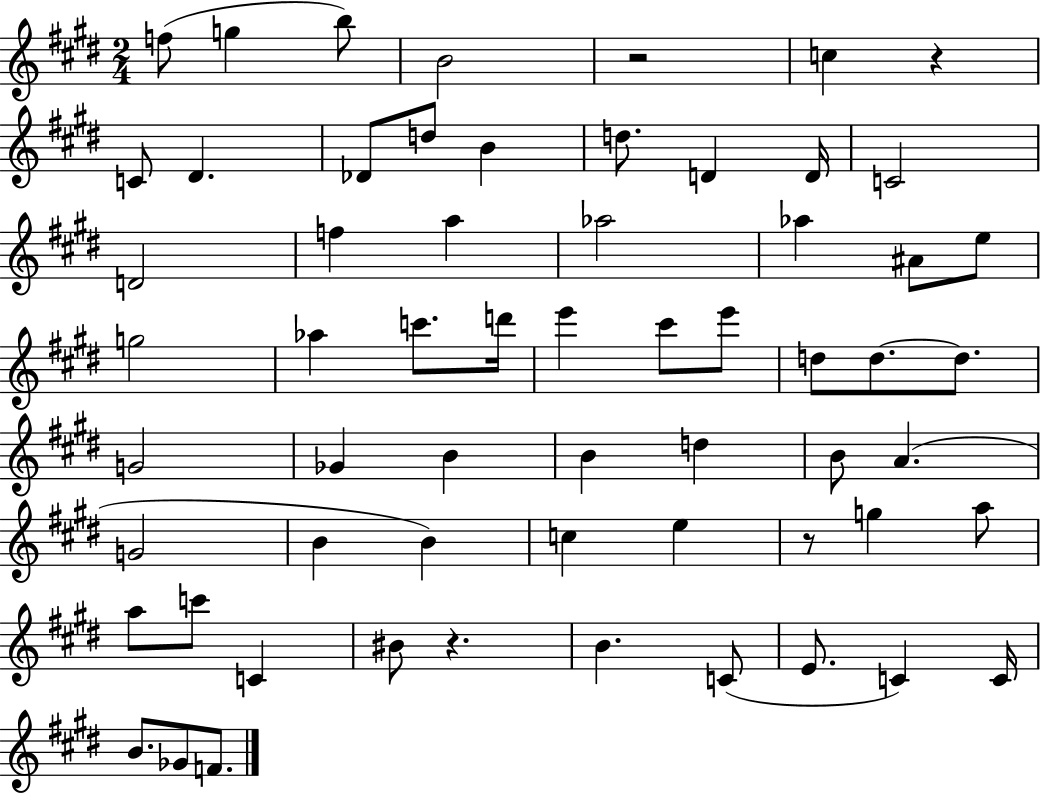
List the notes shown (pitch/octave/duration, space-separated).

F5/e G5/q B5/e B4/h R/h C5/q R/q C4/e D#4/q. Db4/e D5/e B4/q D5/e. D4/q D4/s C4/h D4/h F5/q A5/q Ab5/h Ab5/q A#4/e E5/e G5/h Ab5/q C6/e. D6/s E6/q C#6/e E6/e D5/e D5/e. D5/e. G4/h Gb4/q B4/q B4/q D5/q B4/e A4/q. G4/h B4/q B4/q C5/q E5/q R/e G5/q A5/e A5/e C6/e C4/q B#4/e R/q. B4/q. C4/e E4/e. C4/q C4/s B4/e. Gb4/e F4/e.